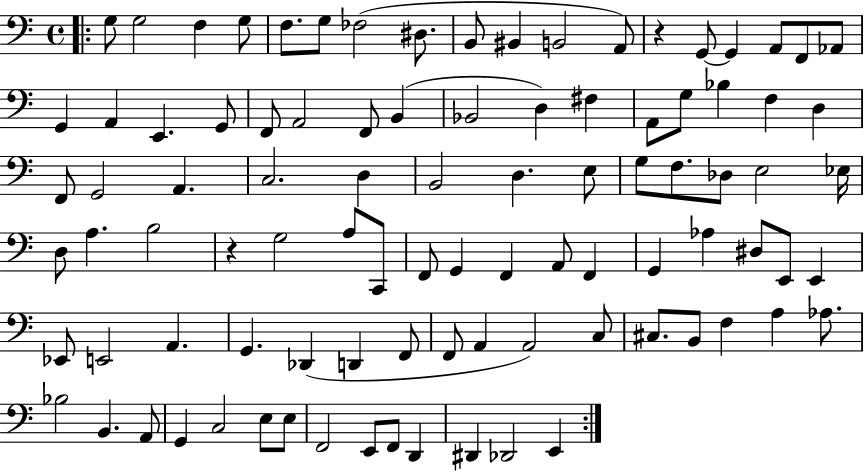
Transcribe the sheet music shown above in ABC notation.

X:1
T:
M:C
L:1/8
K:C clef=bass
|: G, G,4 F,2 G, | F,3/2 G, (_F,4 ^D,3/2 | B,, ^B,,2 =B,,4 A,,) | z2 G,,- G,,2 A,, F,, _A,, |
G,,2 A,,2 E,,3 G,, | F,, A,,4 F,, (B,,2 | _B,,4 D,2) ^F,2 | A,, G, _B,2 F,2 D,2 |
F,, G,,4 A,,3 | C,6 D,2 | B,,4 D,3 E, | G, F,3/2 _D, E,4 _E,/2 |
D, A,3 B,4 | z2 G,4 A, C,, | F,, G,,2 F,,2 A,, F,,2 | G,,2 _A,2 ^D, E,, E,,2 |
_E,, =E,,4 A,,3 | G,,3 (_D,,2 =D,,2 F,, | F,, A,,2 A,,4) C, | ^C,3/2 B,, F,2 A,2 _A,3/2 |
_B,4 =B,,3 A,, | G,,2 C,4 E, E, | F,,4 E,, F,, D,,2 | ^D,,2 _D,,4 E,,2 :|